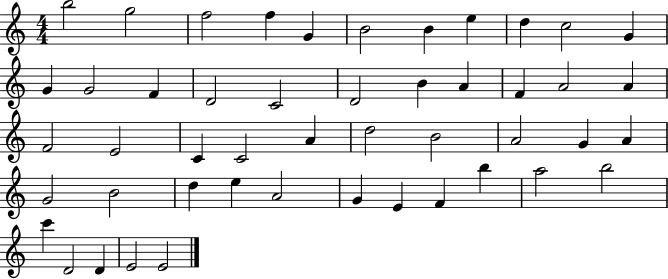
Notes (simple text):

B5/h G5/h F5/h F5/q G4/q B4/h B4/q E5/q D5/q C5/h G4/q G4/q G4/h F4/q D4/h C4/h D4/h B4/q A4/q F4/q A4/h A4/q F4/h E4/h C4/q C4/h A4/q D5/h B4/h A4/h G4/q A4/q G4/h B4/h D5/q E5/q A4/h G4/q E4/q F4/q B5/q A5/h B5/h C6/q D4/h D4/q E4/h E4/h